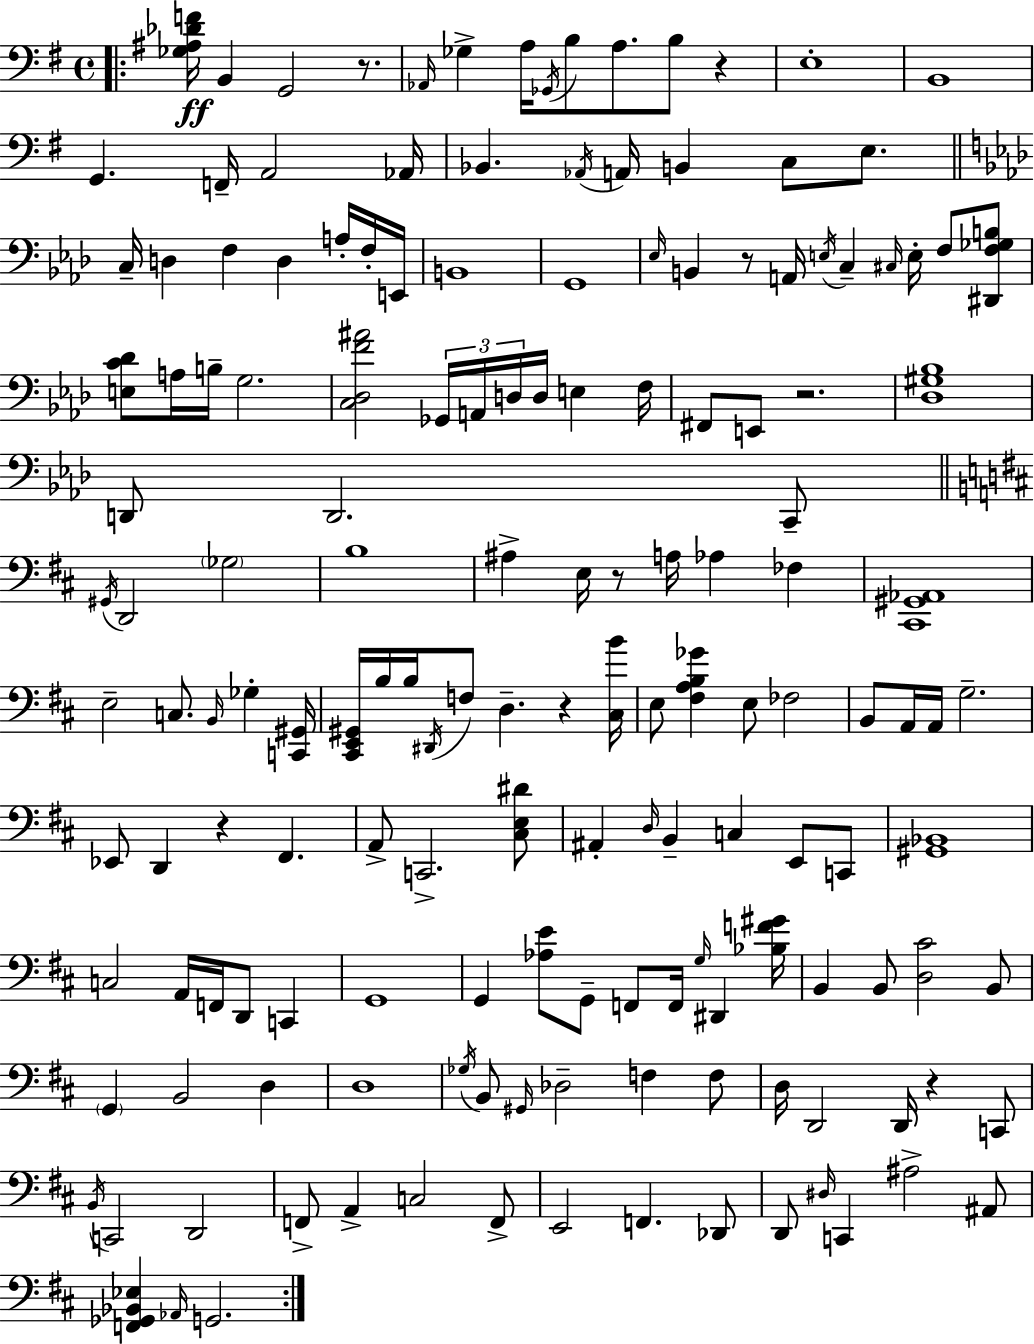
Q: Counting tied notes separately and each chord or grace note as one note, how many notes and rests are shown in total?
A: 158